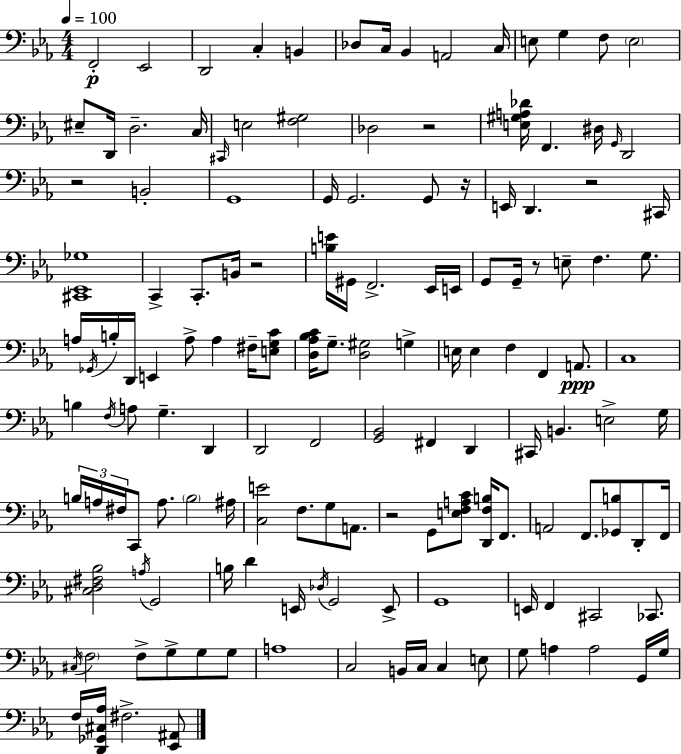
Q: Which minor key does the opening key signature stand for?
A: C minor